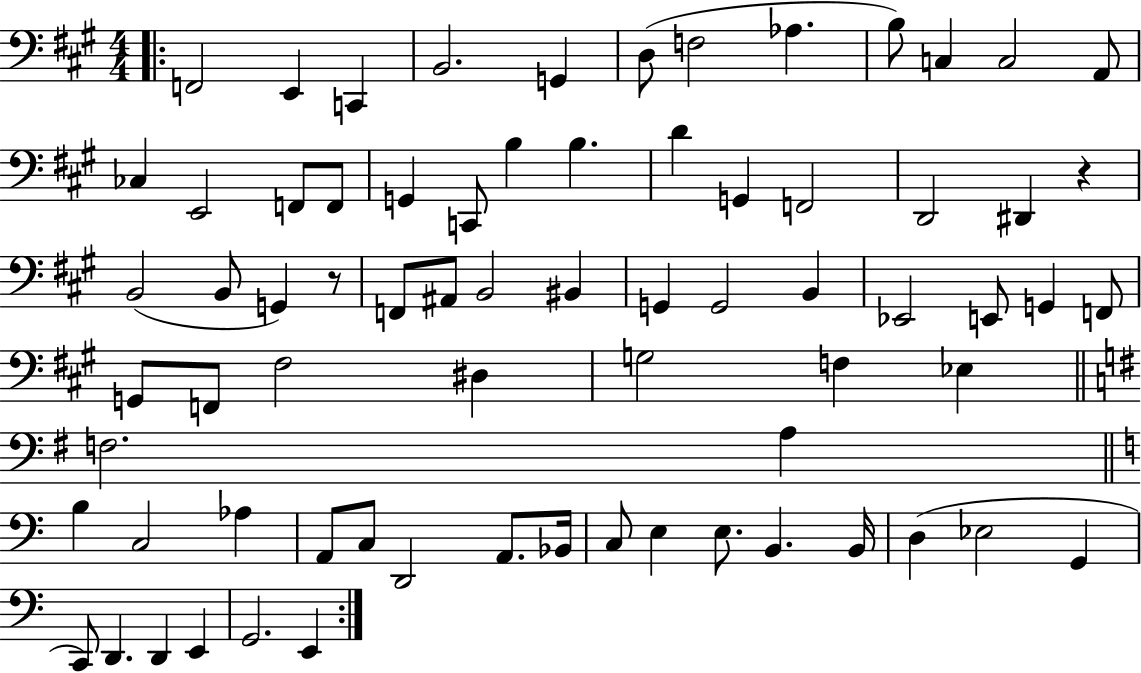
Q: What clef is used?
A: bass